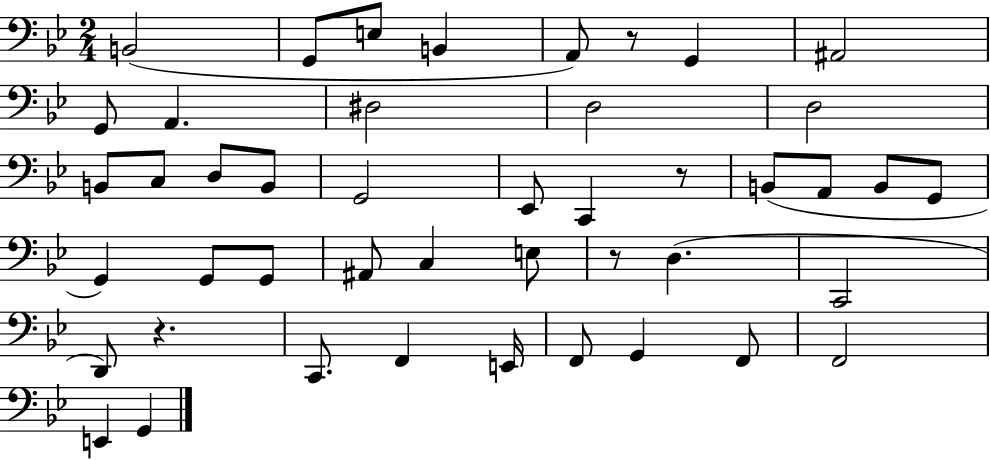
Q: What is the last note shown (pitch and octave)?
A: G2